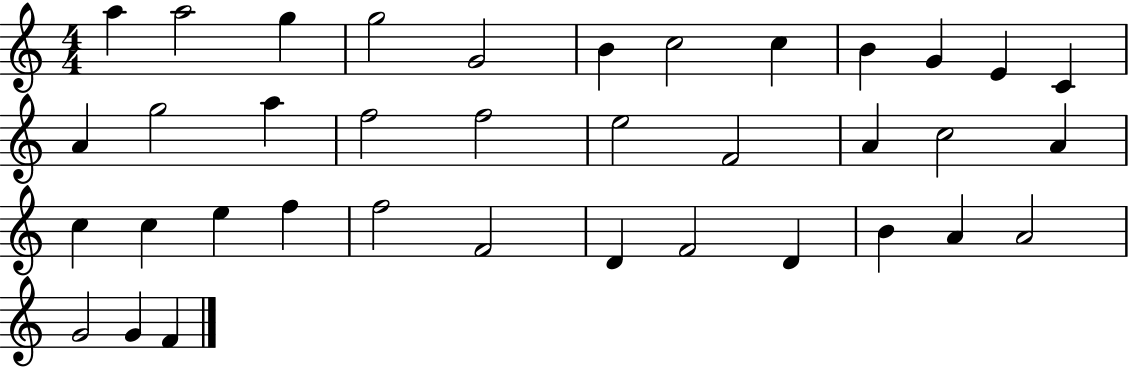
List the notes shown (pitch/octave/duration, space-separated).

A5/q A5/h G5/q G5/h G4/h B4/q C5/h C5/q B4/q G4/q E4/q C4/q A4/q G5/h A5/q F5/h F5/h E5/h F4/h A4/q C5/h A4/q C5/q C5/q E5/q F5/q F5/h F4/h D4/q F4/h D4/q B4/q A4/q A4/h G4/h G4/q F4/q